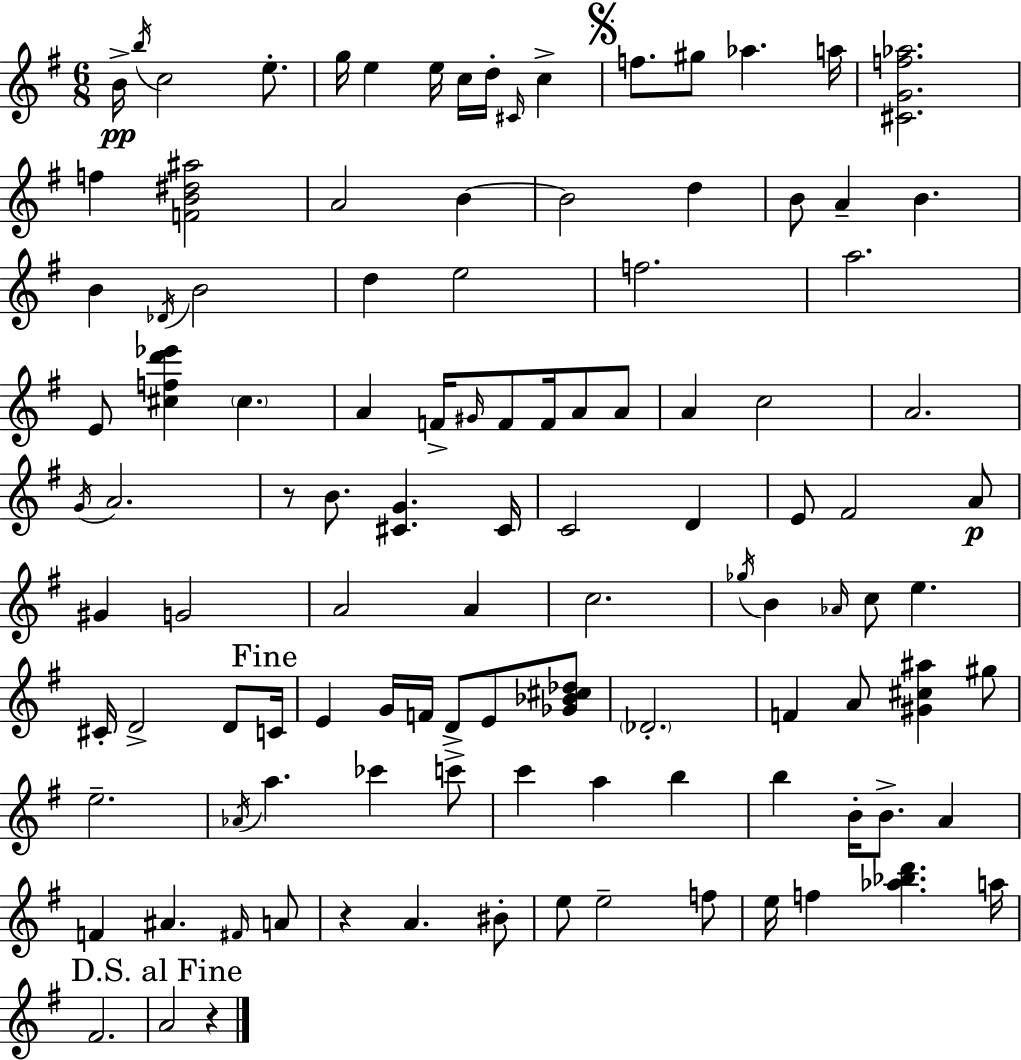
B4/s {B5/s} C5/h E5/e. G5/s E5/q E5/s C5/s D5/s {C#4/s} C5/q F5/e. G#5/e Ab5/q. A5/s [C#4,G4,F5,Ab5]/h. F5/q [F4,B4,D#5,A#5]/h A4/h B4/q B4/h D5/q B4/e A4/q B4/q. B4/q {Db4/s} B4/h D5/q E5/h F5/h. A5/h. E4/e [C#5,F5,D6,Eb6]/q C#5/q. A4/q F4/s {G#4/s} F4/e F4/s A4/e A4/e A4/q C5/h A4/h. {G4/s} A4/h. R/e B4/e. [C#4,G4]/q. C#4/s C4/h D4/q E4/e F#4/h A4/e G#4/q G4/h A4/h A4/q C5/h. {Gb5/s} B4/q {Ab4/s} C5/e E5/q. C#4/s D4/h D4/e C4/s E4/q G4/s F4/s D4/e E4/e [Gb4,Bb4,C#5,Db5]/e Db4/h. F4/q A4/e [G#4,C#5,A#5]/q G#5/e E5/h. {Ab4/s} A5/q. Cb6/q C6/e C6/q A5/q B5/q B5/q B4/s B4/e. A4/q F4/q A#4/q. {F#4/s} A4/e R/q A4/q. B#4/e E5/e E5/h F5/e E5/s F5/q [Ab5,Bb5,D6]/q. A5/s F#4/h. A4/h R/q